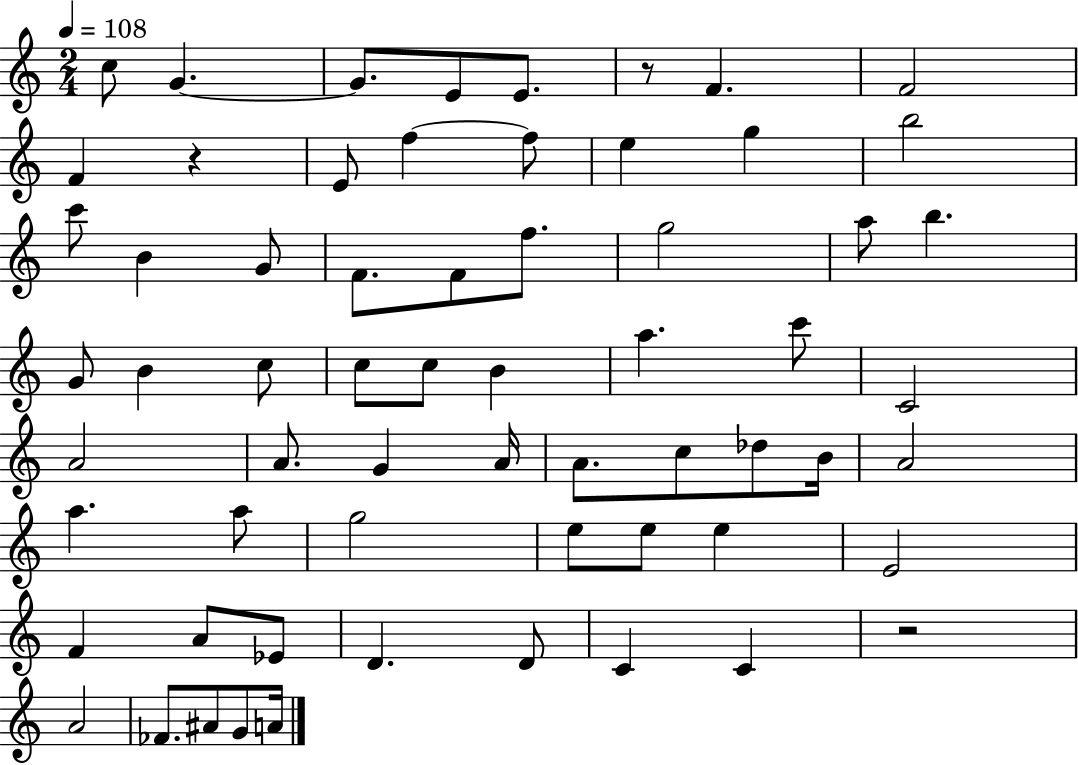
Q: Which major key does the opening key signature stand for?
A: C major